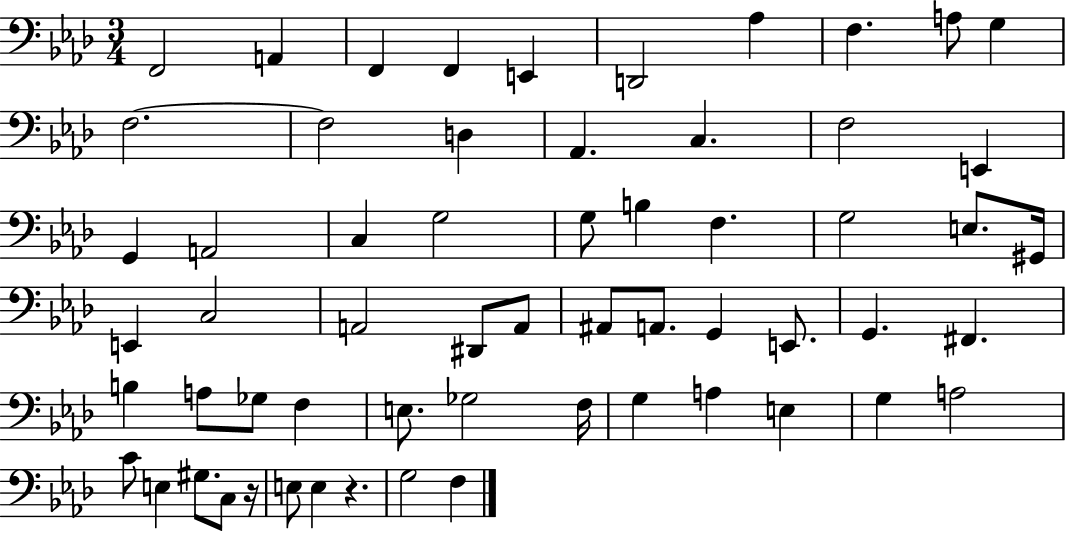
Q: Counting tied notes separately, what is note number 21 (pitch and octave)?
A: G3